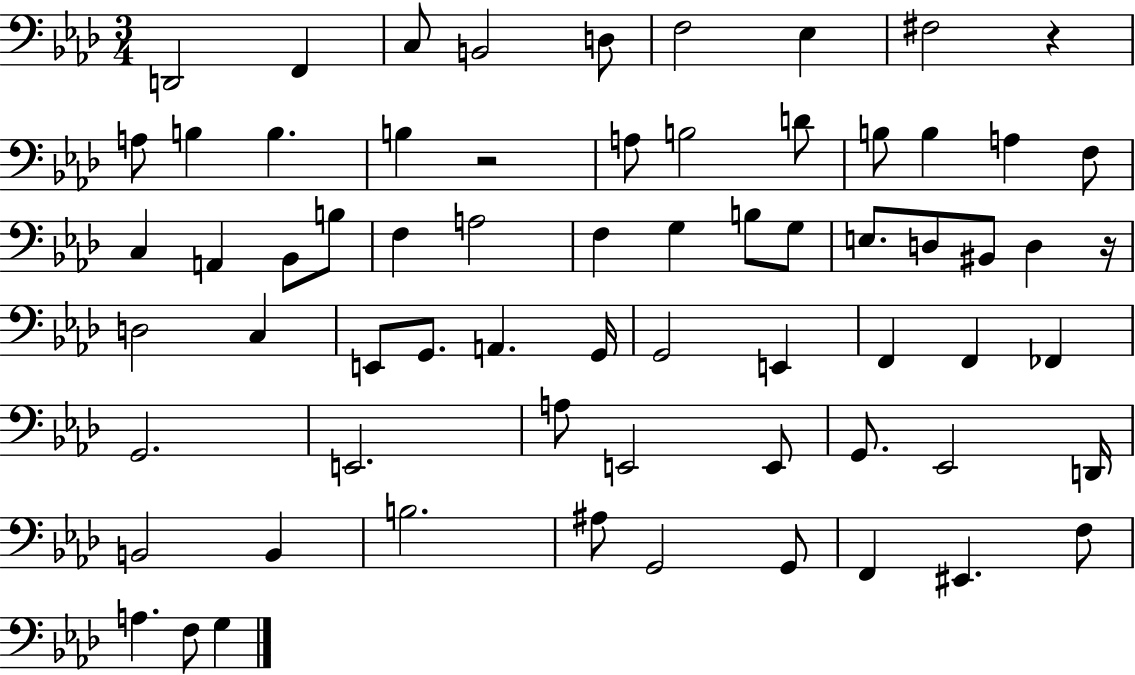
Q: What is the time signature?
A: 3/4